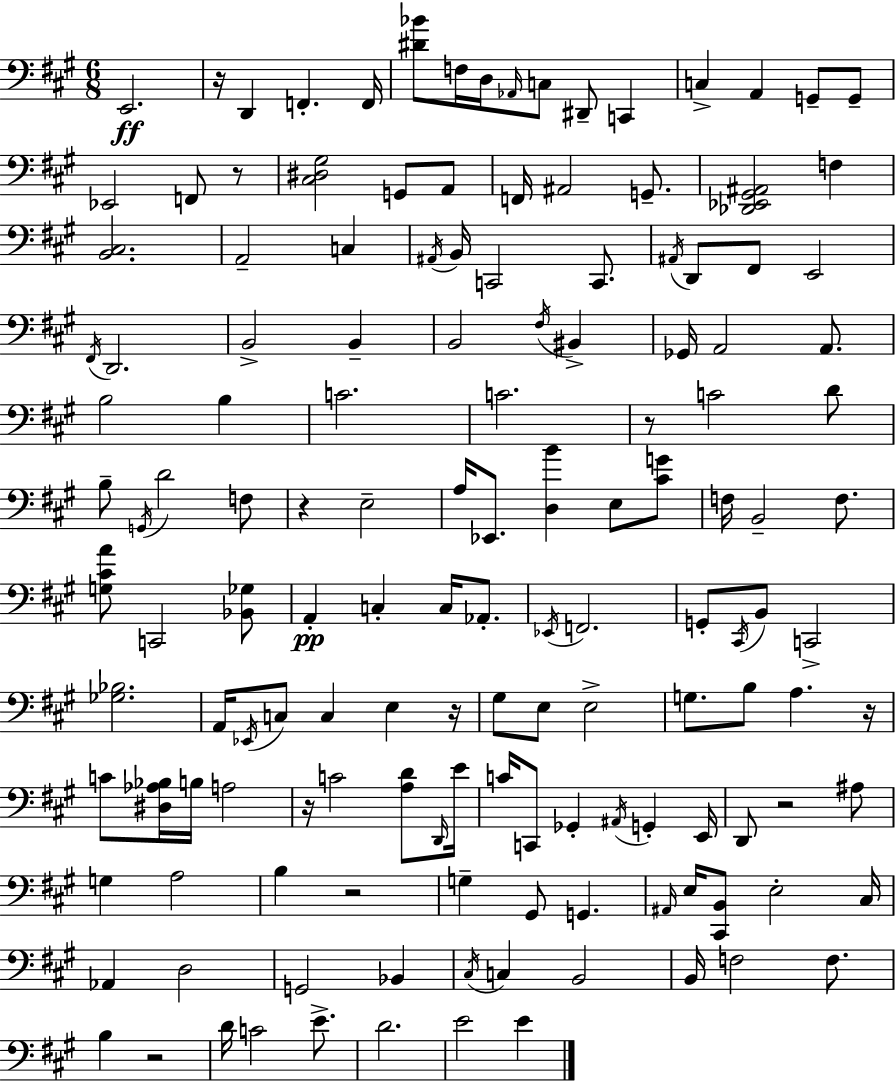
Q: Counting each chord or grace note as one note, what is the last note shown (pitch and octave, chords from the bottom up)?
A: E4